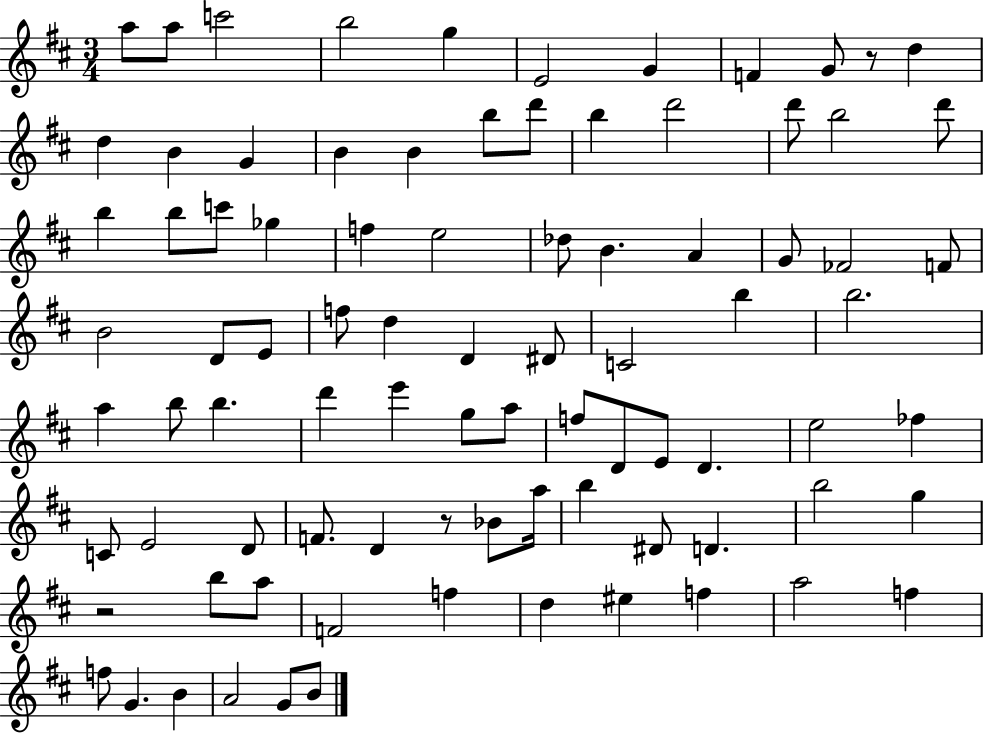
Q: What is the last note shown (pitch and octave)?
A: B4